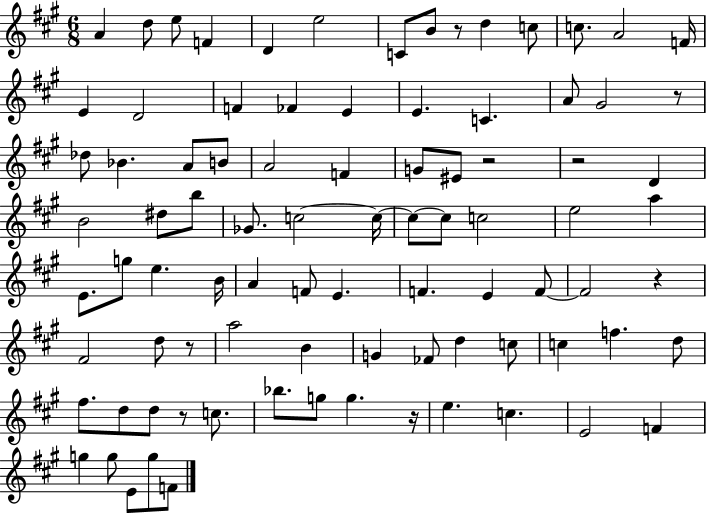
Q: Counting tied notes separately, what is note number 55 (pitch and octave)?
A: D5